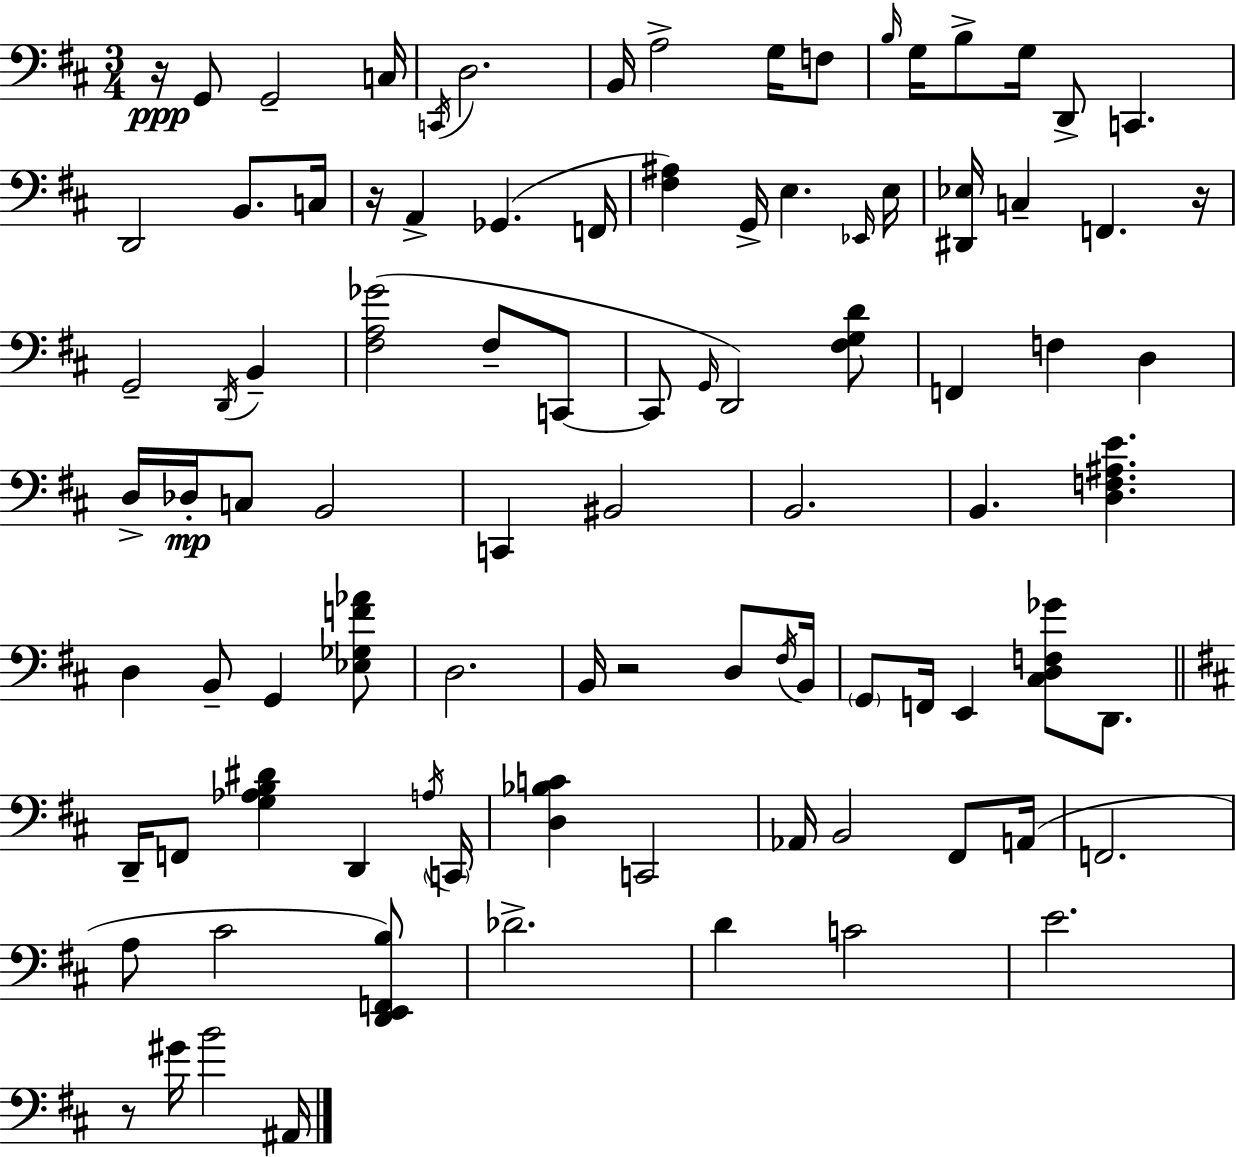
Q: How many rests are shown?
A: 5